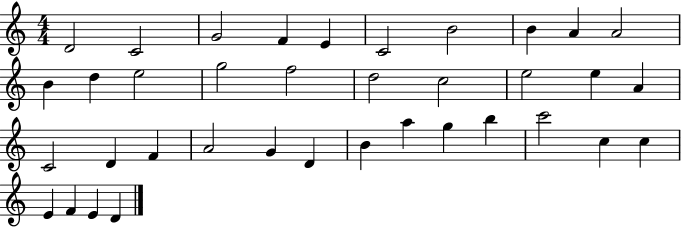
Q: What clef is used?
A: treble